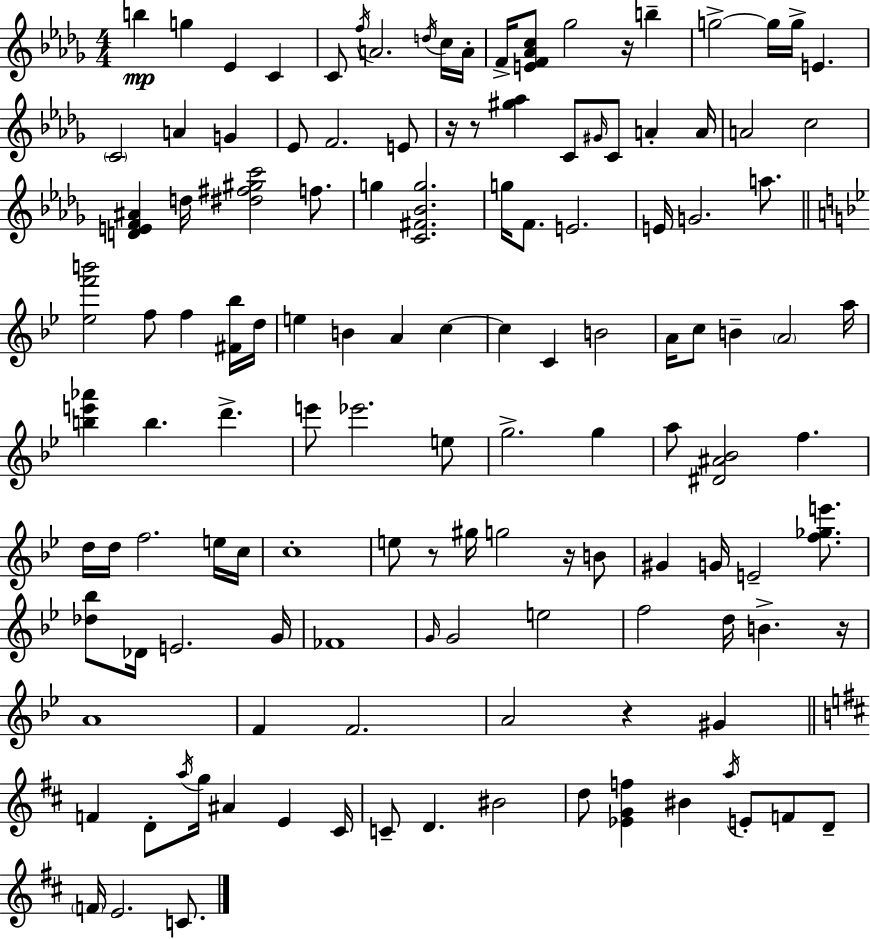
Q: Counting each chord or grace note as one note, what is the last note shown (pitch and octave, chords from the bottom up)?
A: C4